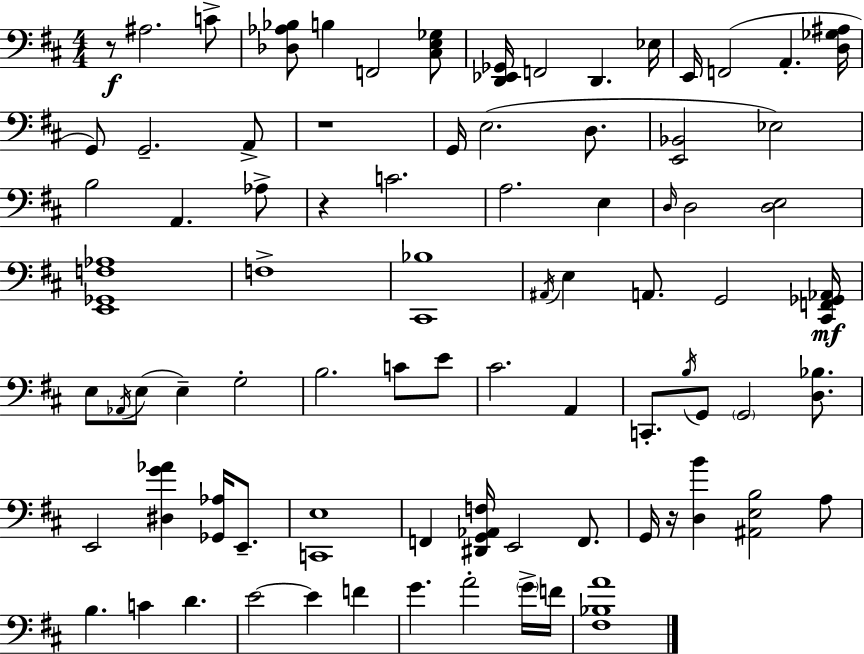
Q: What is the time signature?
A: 4/4